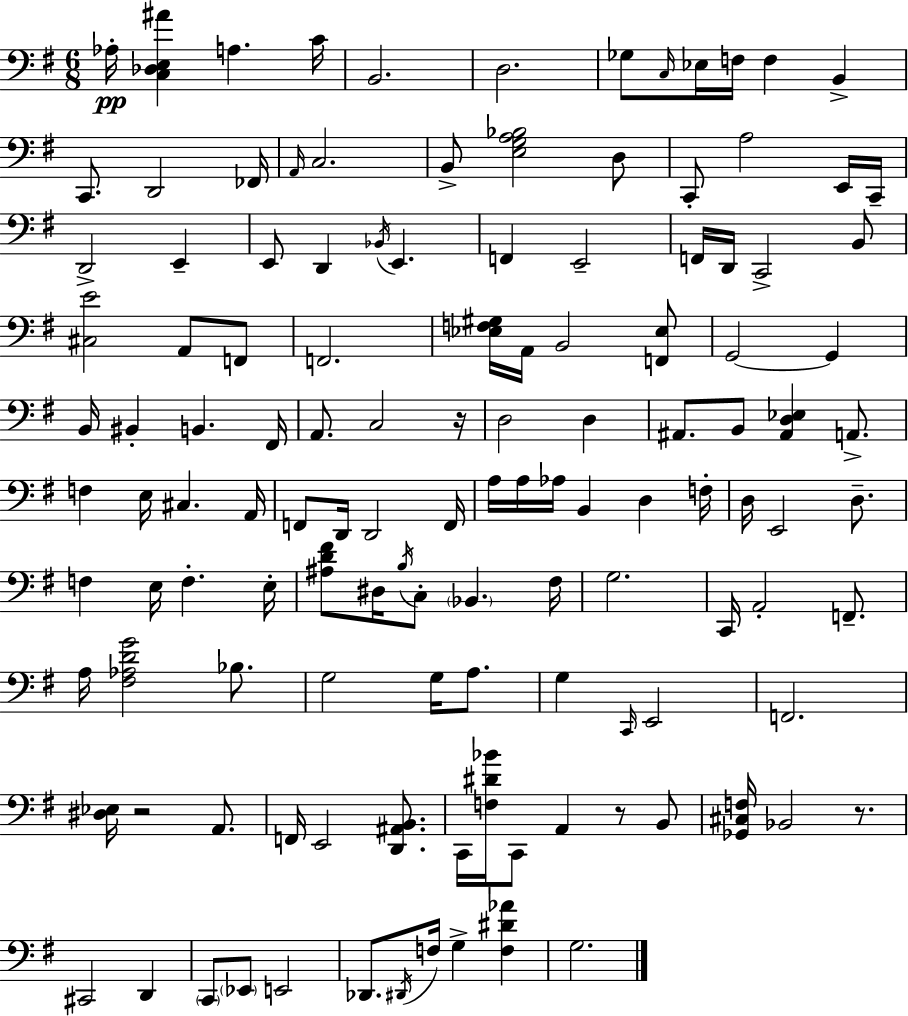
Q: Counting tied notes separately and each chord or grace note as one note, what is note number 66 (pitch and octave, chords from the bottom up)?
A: F2